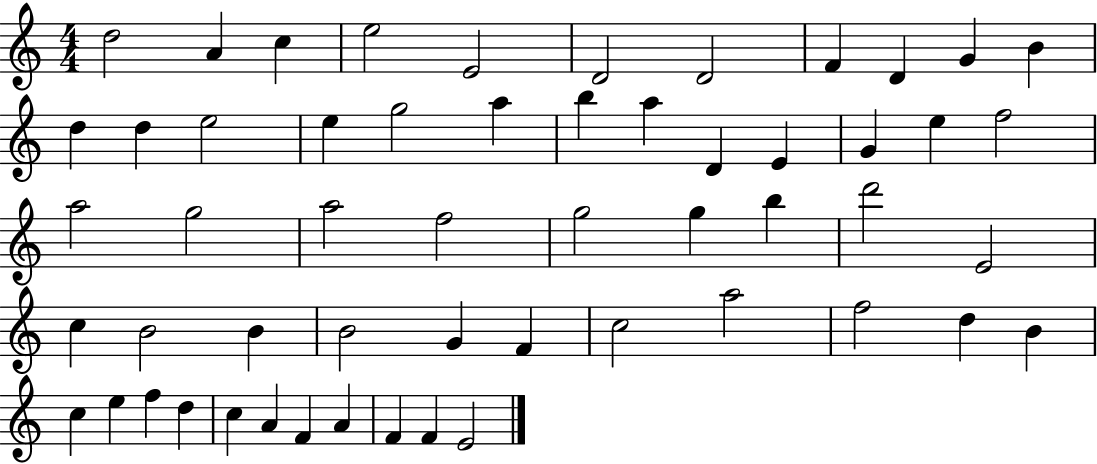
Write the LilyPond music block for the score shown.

{
  \clef treble
  \numericTimeSignature
  \time 4/4
  \key c \major
  d''2 a'4 c''4 | e''2 e'2 | d'2 d'2 | f'4 d'4 g'4 b'4 | \break d''4 d''4 e''2 | e''4 g''2 a''4 | b''4 a''4 d'4 e'4 | g'4 e''4 f''2 | \break a''2 g''2 | a''2 f''2 | g''2 g''4 b''4 | d'''2 e'2 | \break c''4 b'2 b'4 | b'2 g'4 f'4 | c''2 a''2 | f''2 d''4 b'4 | \break c''4 e''4 f''4 d''4 | c''4 a'4 f'4 a'4 | f'4 f'4 e'2 | \bar "|."
}